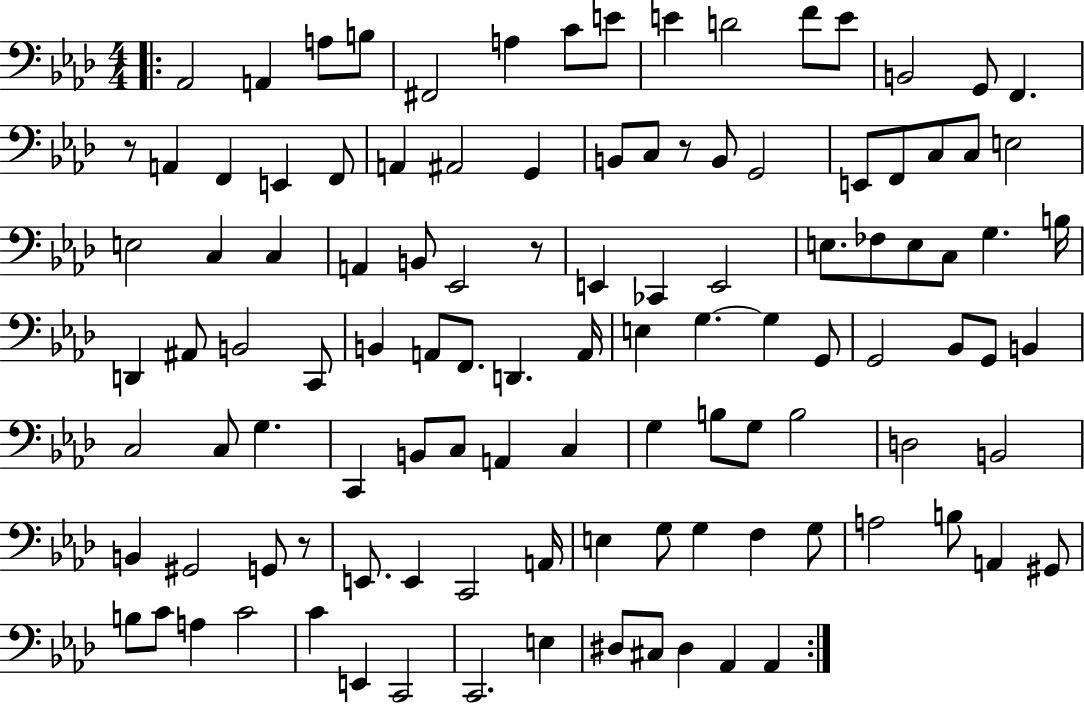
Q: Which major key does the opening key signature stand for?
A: Ab major